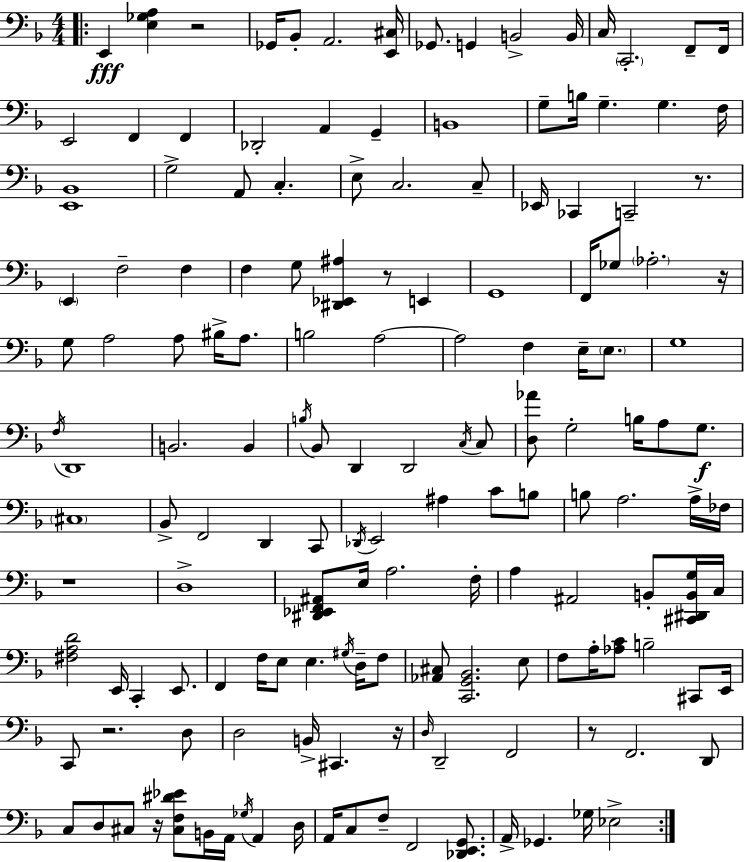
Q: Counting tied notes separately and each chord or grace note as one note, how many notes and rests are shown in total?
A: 155